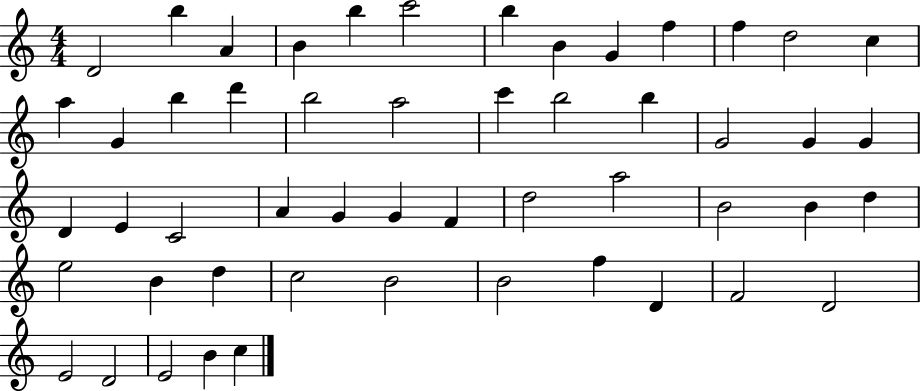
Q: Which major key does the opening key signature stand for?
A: C major